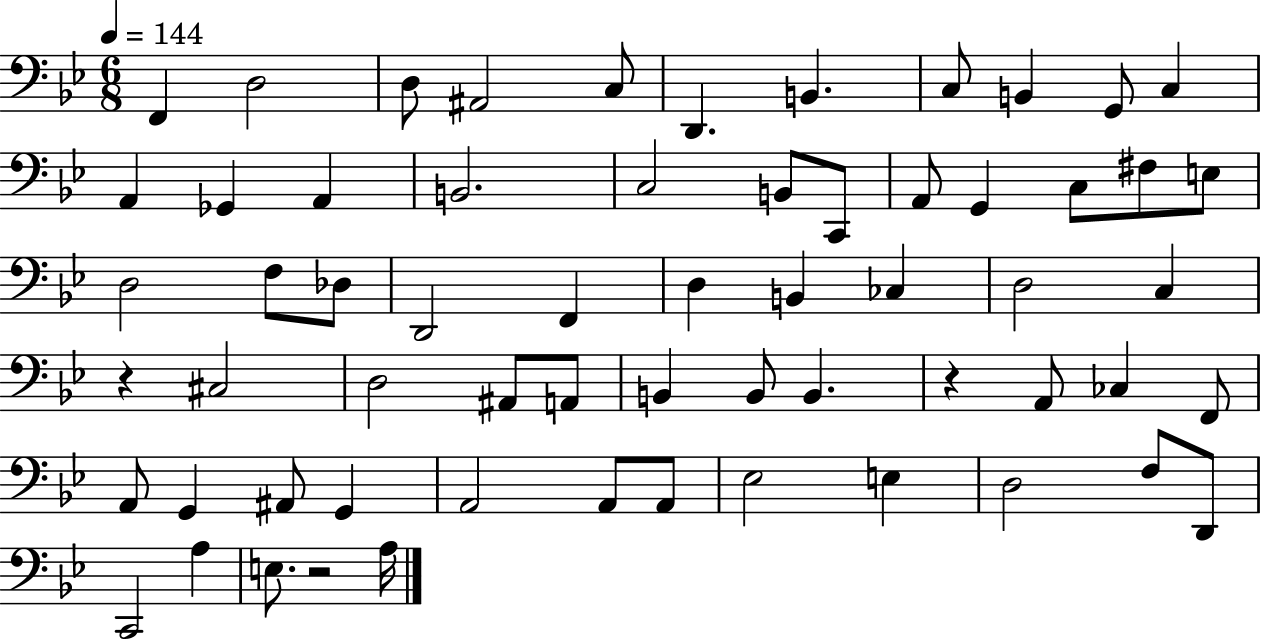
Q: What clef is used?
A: bass